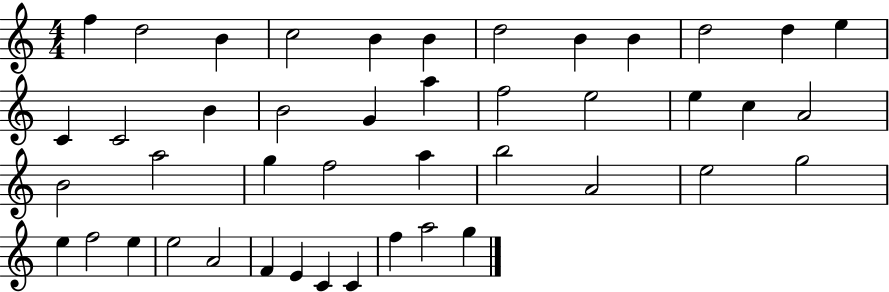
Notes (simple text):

F5/q D5/h B4/q C5/h B4/q B4/q D5/h B4/q B4/q D5/h D5/q E5/q C4/q C4/h B4/q B4/h G4/q A5/q F5/h E5/h E5/q C5/q A4/h B4/h A5/h G5/q F5/h A5/q B5/h A4/h E5/h G5/h E5/q F5/h E5/q E5/h A4/h F4/q E4/q C4/q C4/q F5/q A5/h G5/q